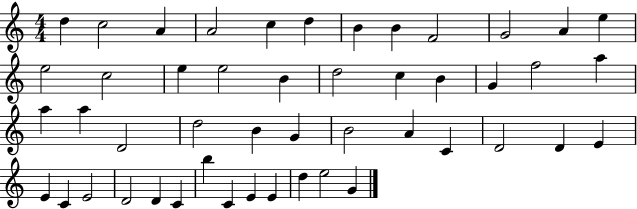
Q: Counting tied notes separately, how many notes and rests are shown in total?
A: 48